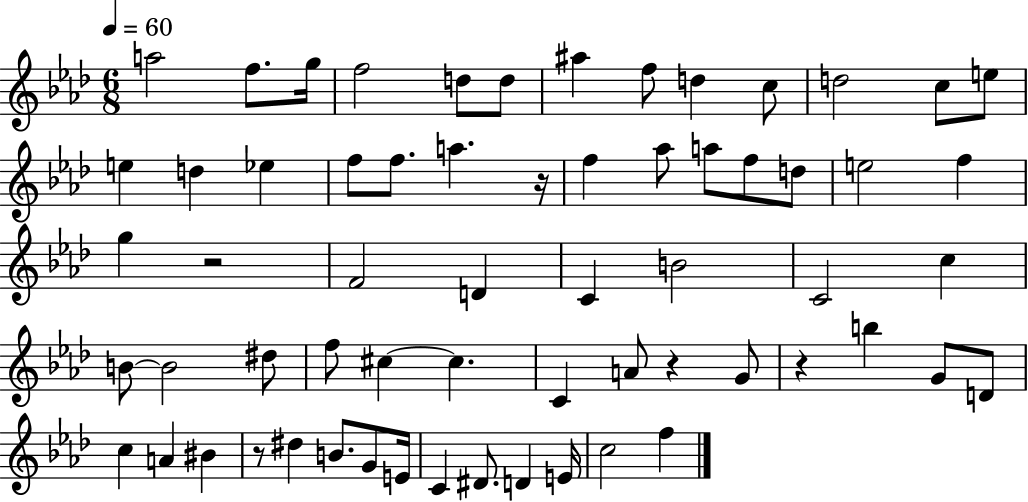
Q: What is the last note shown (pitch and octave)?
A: F5